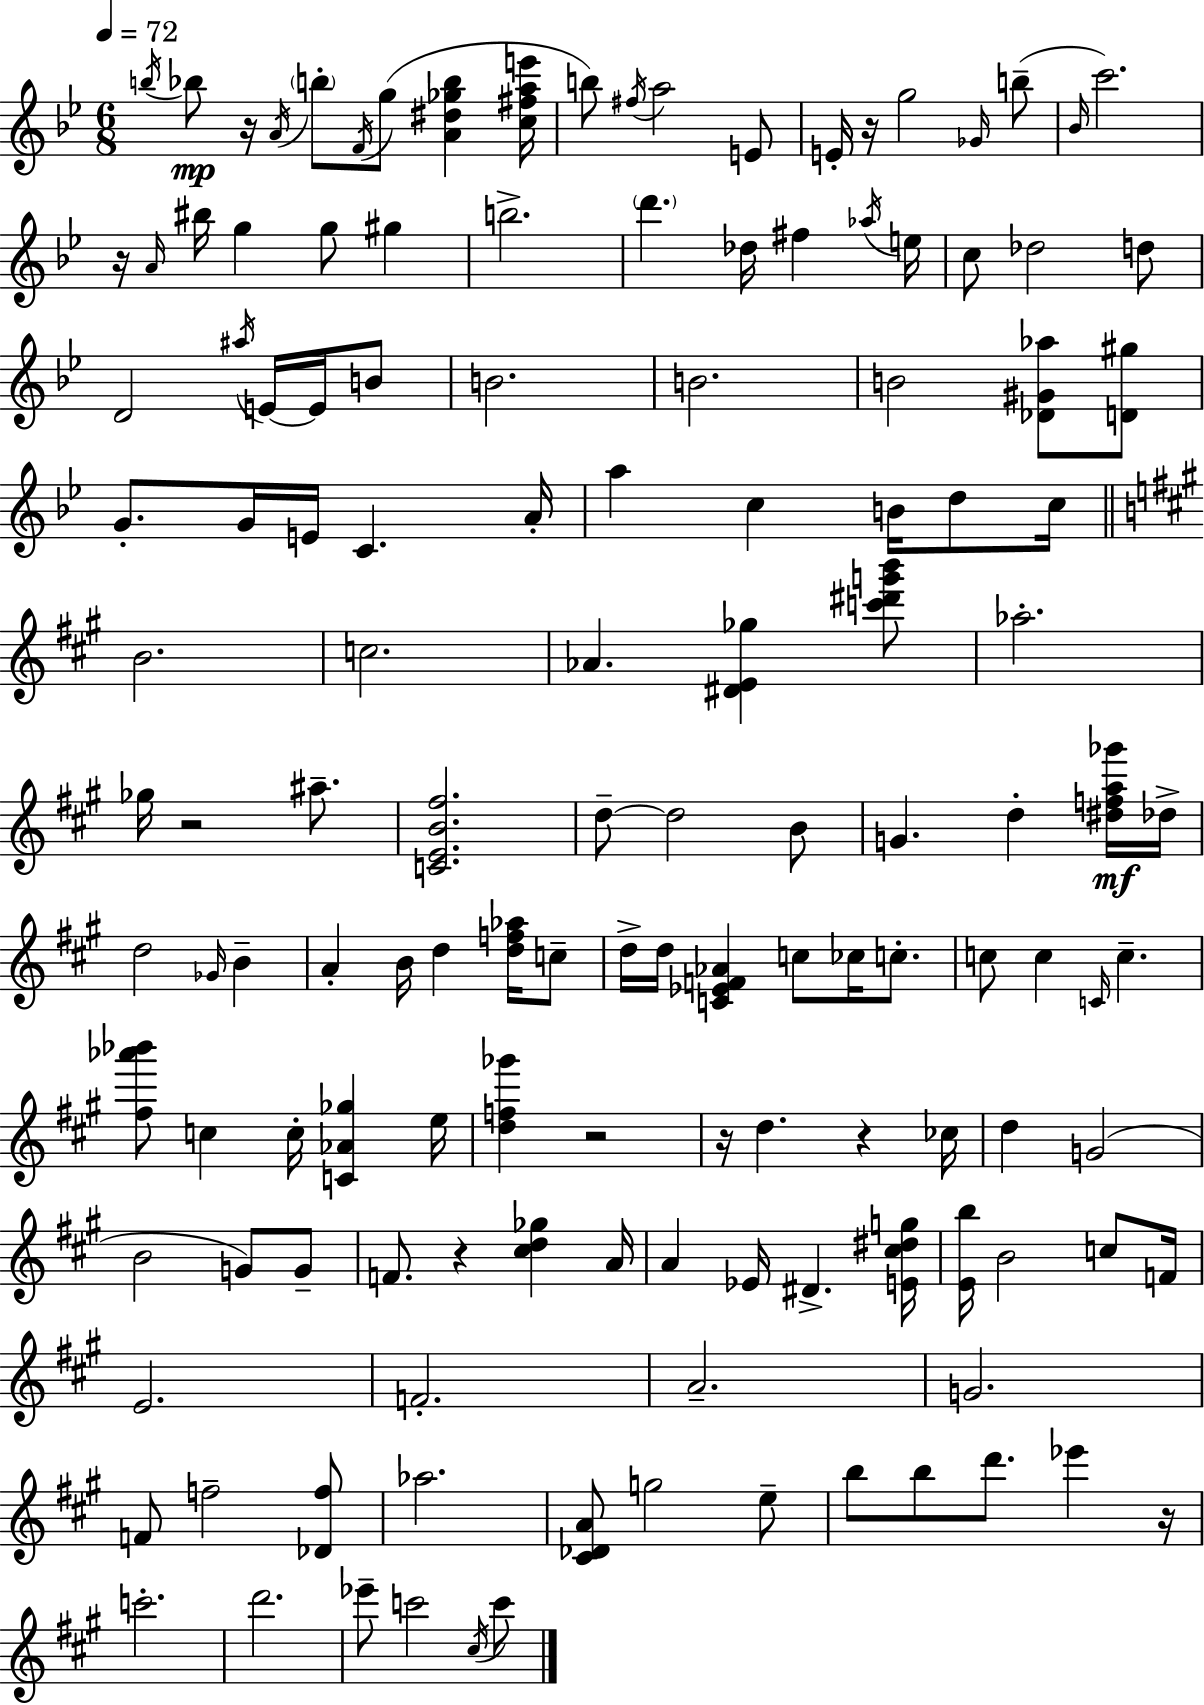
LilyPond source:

{
  \clef treble
  \numericTimeSignature
  \time 6/8
  \key g \minor
  \tempo 4 = 72
  \acciaccatura { b''16 }\mp bes''8 r16 \acciaccatura { a'16 } \parenthesize b''8-. \acciaccatura { f'16 } g''8( <a' dis'' ges'' b''>4 <c'' fis'' a'' e'''>16 | b''8) \acciaccatura { fis''16 } a''2 e'8 | e'16-. r16 g''2 \grace { ges'16 } b''8--( | \grace { bes'16 } c'''2.) | \break r16 \grace { a'16 } bis''16 g''4 g''8 gis''4 | b''2.-> | \parenthesize d'''4. des''16 fis''4 \acciaccatura { aes''16 } e''16 | c''8 des''2 d''8 | \break d'2 \acciaccatura { ais''16 } e'16~ e'16 b'8 | b'2. | b'2. | b'2 <des' gis' aes''>8 <d' gis''>8 | \break g'8.-. g'16 e'16 c'4. a'16-. | a''4 c''4 b'16 d''8 c''16 | \bar "||" \break \key a \major b'2. | c''2. | aes'4. <dis' e' ges''>4 <c''' dis''' g''' b'''>8 | aes''2.-. | \break ges''16 r2 ais''8.-- | <c' e' b' fis''>2. | d''8--~ d''2 b'8 | g'4. d''4-. <dis'' f'' a'' ges'''>16\mf des''16-> | \break d''2 \grace { ges'16 } b'4-- | a'4-. b'16 d''4 <d'' f'' aes''>16 c''8-- | d''16-> d''16 <c' ees' f' aes'>4 c''8 ces''16 c''8.-. | c''8 c''4 \grace { c'16 } c''4.-- | \break <fis'' aes''' bes'''>8 c''4 c''16-. <c' aes' ges''>4 e''16 | <d'' f'' ges'''>4 r2 | r16 d''4. r4 ces''16 | d''4 g'2( | \break b'2 g'8) g'8-- | f'8. r4 <cis'' d'' ges''>4 a'16 | a'4 ees'16 dis'4.-> <e' cis'' dis'' g''>16 | <e' b''>16 b'2 c''8 f'16 | \break e'2. | f'2.-. | a'2.-- | g'2. | \break f'8 f''2-- <des' f''>8 | aes''2. | <cis' des' a'>8 g''2 e''8-- | b''8 b''8 d'''8. ees'''4 r16 | \break c'''2.-. | d'''2. | ees'''8-- c'''2 \acciaccatura { cis''16 } c'''8 | \bar "|."
}